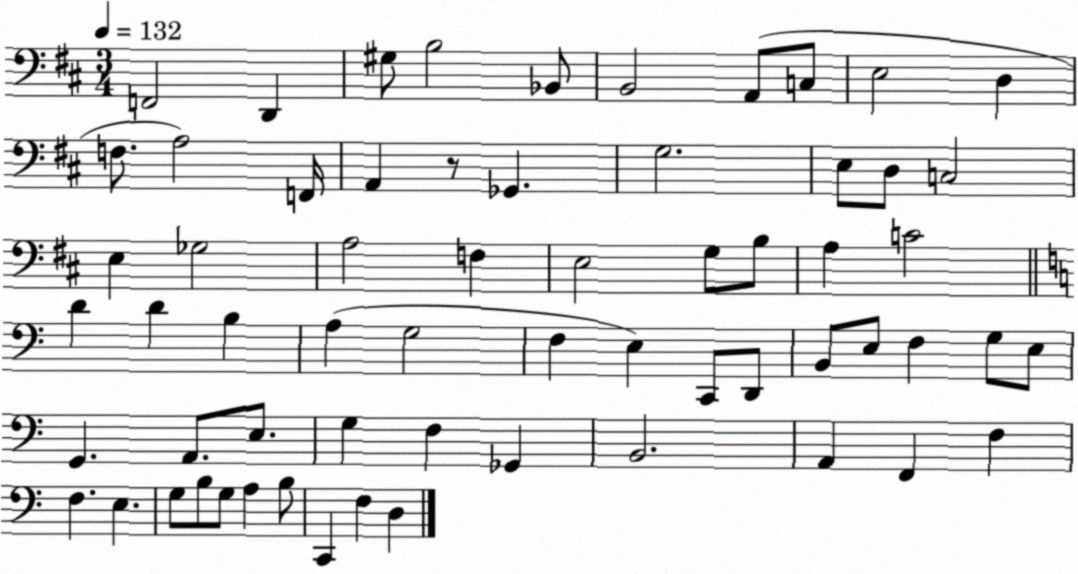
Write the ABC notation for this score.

X:1
T:
M:3/4
L:1/8
Q:1/4=132
K:D clef=bass
=F,,4 D,,2 | ^G, B,4 _B,, | B,,4 (A,, =C, | E,4 D,2 |
=F,3/2 A,4) =F,,/2 | A,,2 z _G,,3 | G,6 | E, D, =C,4 |
E,2 _G,4 | A,4 =F,2 | E,4 G, B, | A,2 =C4 ||
K:C clef=bass
D2 D2 B,2 | (A,2 G,4 | F,2 E,2) C,, D,, | B,, E, F,2 G, E, |
G,,3 A,,3/2 E,3/2 | G,2 F,2 _G,,2 | B,,6 | A,,2 F,,2 F,2 |
F,3 E,3 | G, B, G, A,2 B, | C,,2 F,2 D,2 |]